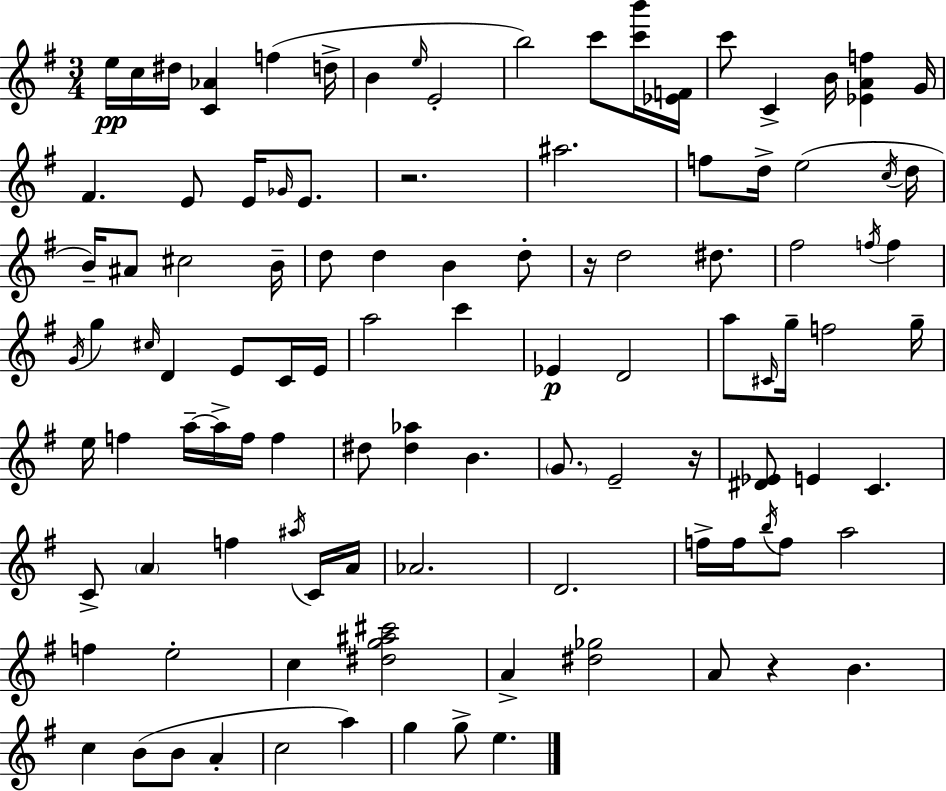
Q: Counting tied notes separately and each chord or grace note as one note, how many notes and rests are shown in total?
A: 106